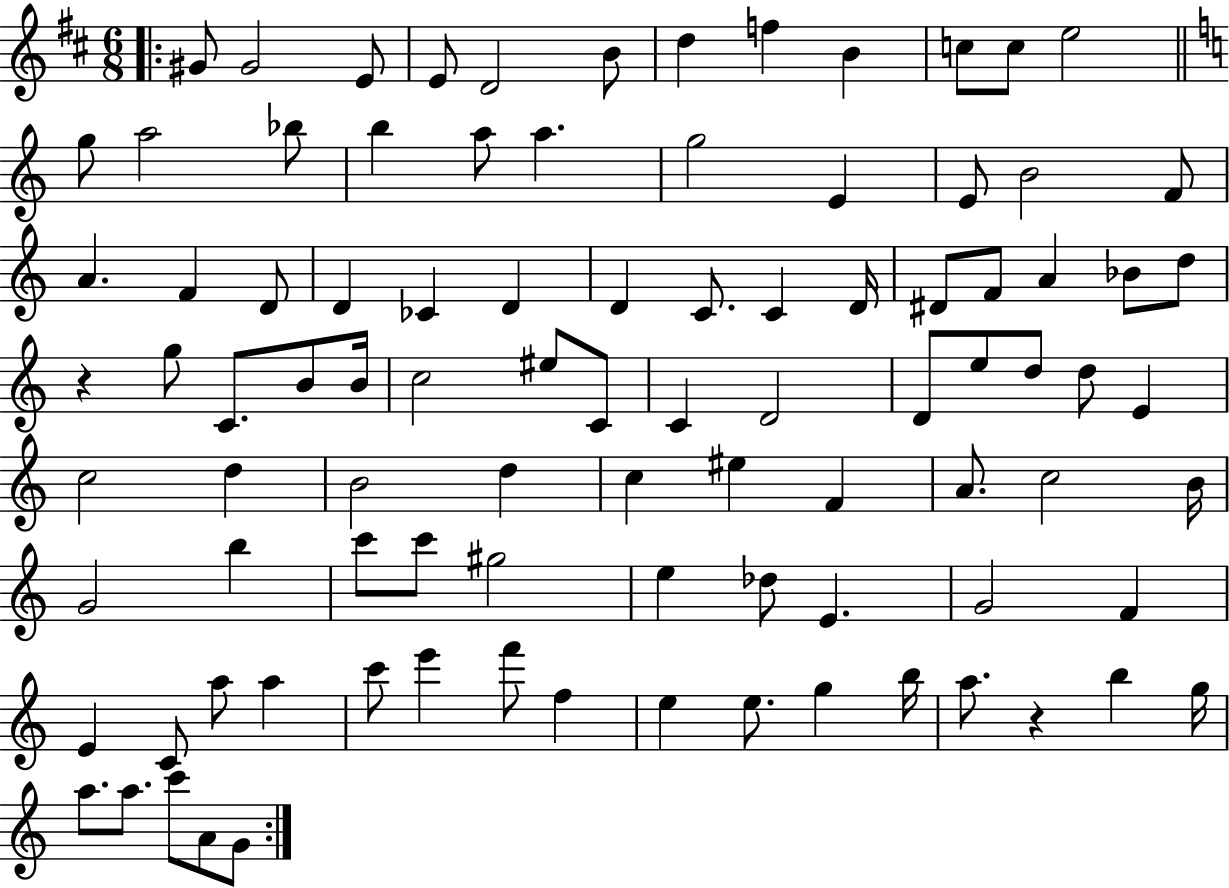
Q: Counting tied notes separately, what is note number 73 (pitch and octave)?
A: E4